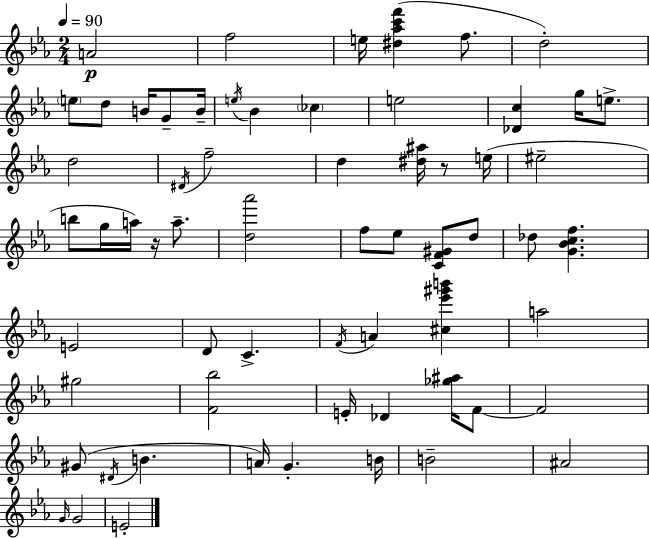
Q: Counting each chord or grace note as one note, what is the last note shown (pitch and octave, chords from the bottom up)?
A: E4